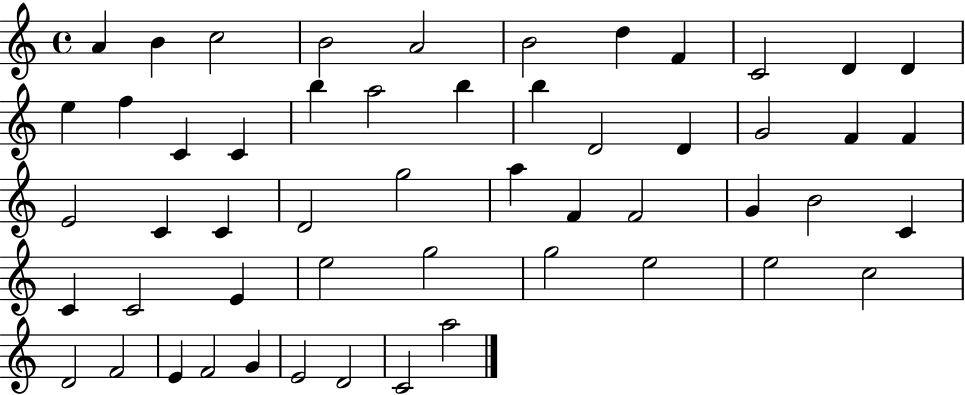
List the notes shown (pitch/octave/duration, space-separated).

A4/q B4/q C5/h B4/h A4/h B4/h D5/q F4/q C4/h D4/q D4/q E5/q F5/q C4/q C4/q B5/q A5/h B5/q B5/q D4/h D4/q G4/h F4/q F4/q E4/h C4/q C4/q D4/h G5/h A5/q F4/q F4/h G4/q B4/h C4/q C4/q C4/h E4/q E5/h G5/h G5/h E5/h E5/h C5/h D4/h F4/h E4/q F4/h G4/q E4/h D4/h C4/h A5/h